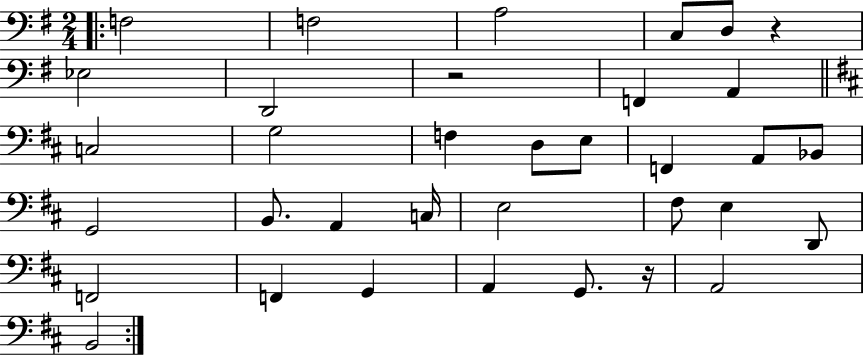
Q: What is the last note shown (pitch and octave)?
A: B2